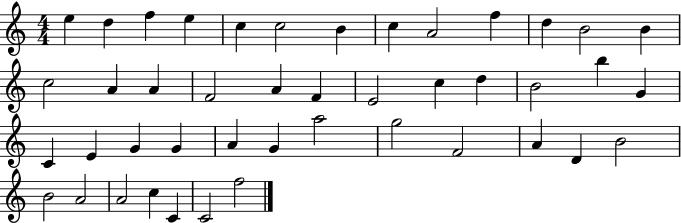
X:1
T:
M:4/4
L:1/8
K:C
e2 d2 f2 e2 | c2 c4 B2 | c2 A4 f2 | d2 B4 B2 |
c4 A2 A2 | F4 A2 F2 | E4 c2 d2 | B4 b2 G2 |
C2 E2 G2 G2 | A2 G2 a4 | g4 F4 | A2 D2 B4 |
B4 A4 | A4 c2 C2 | C4 f4 |]